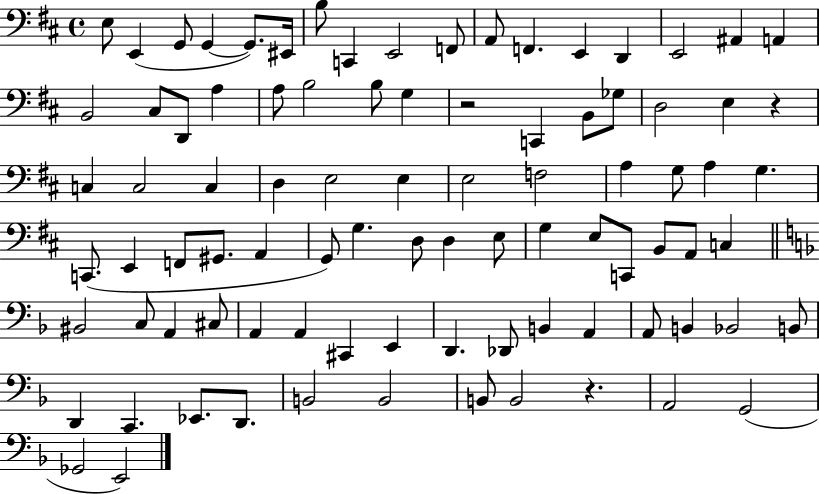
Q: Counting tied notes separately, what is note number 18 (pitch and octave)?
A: B2